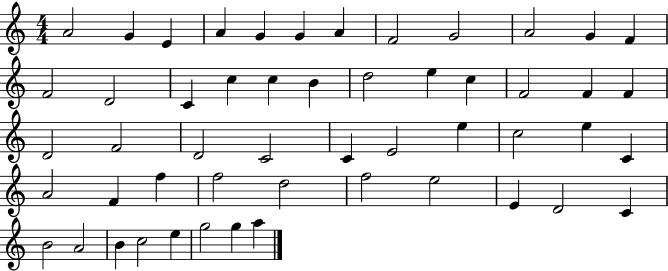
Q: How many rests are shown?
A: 0